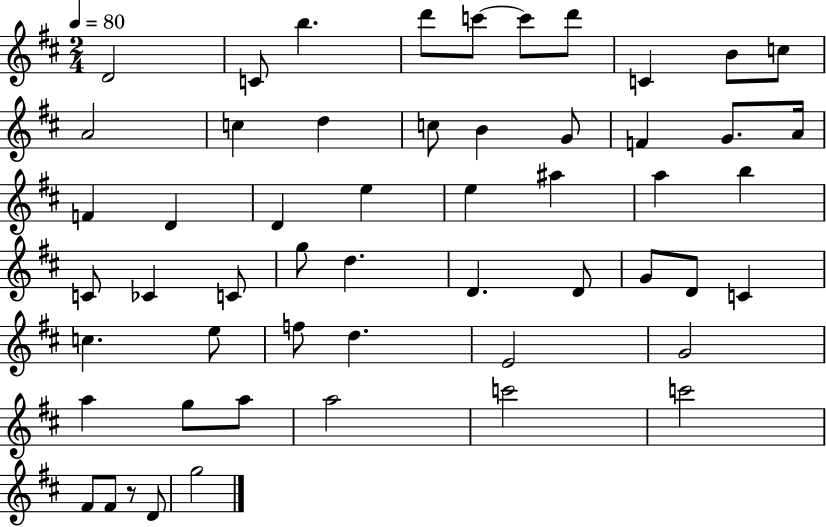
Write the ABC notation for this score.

X:1
T:
M:2/4
L:1/8
Q:1/4=80
K:D
D4 | =C b3 | d' =c'- =c' d' | =C2 B =c |
A4 | =c2 d2 | =c B2 G | =F2 G3/2 A/2 |
=F2 D2 | D2 e2 | e2 ^a2 | a2 b2 |
=C _C2 =C | g d3 | D3 D | G D =C2 |
=c3 e | =f d3 | E4 | G4 |
a2 g a | a4 | =c'4 | =c'4 |
F F z D | g4 |]